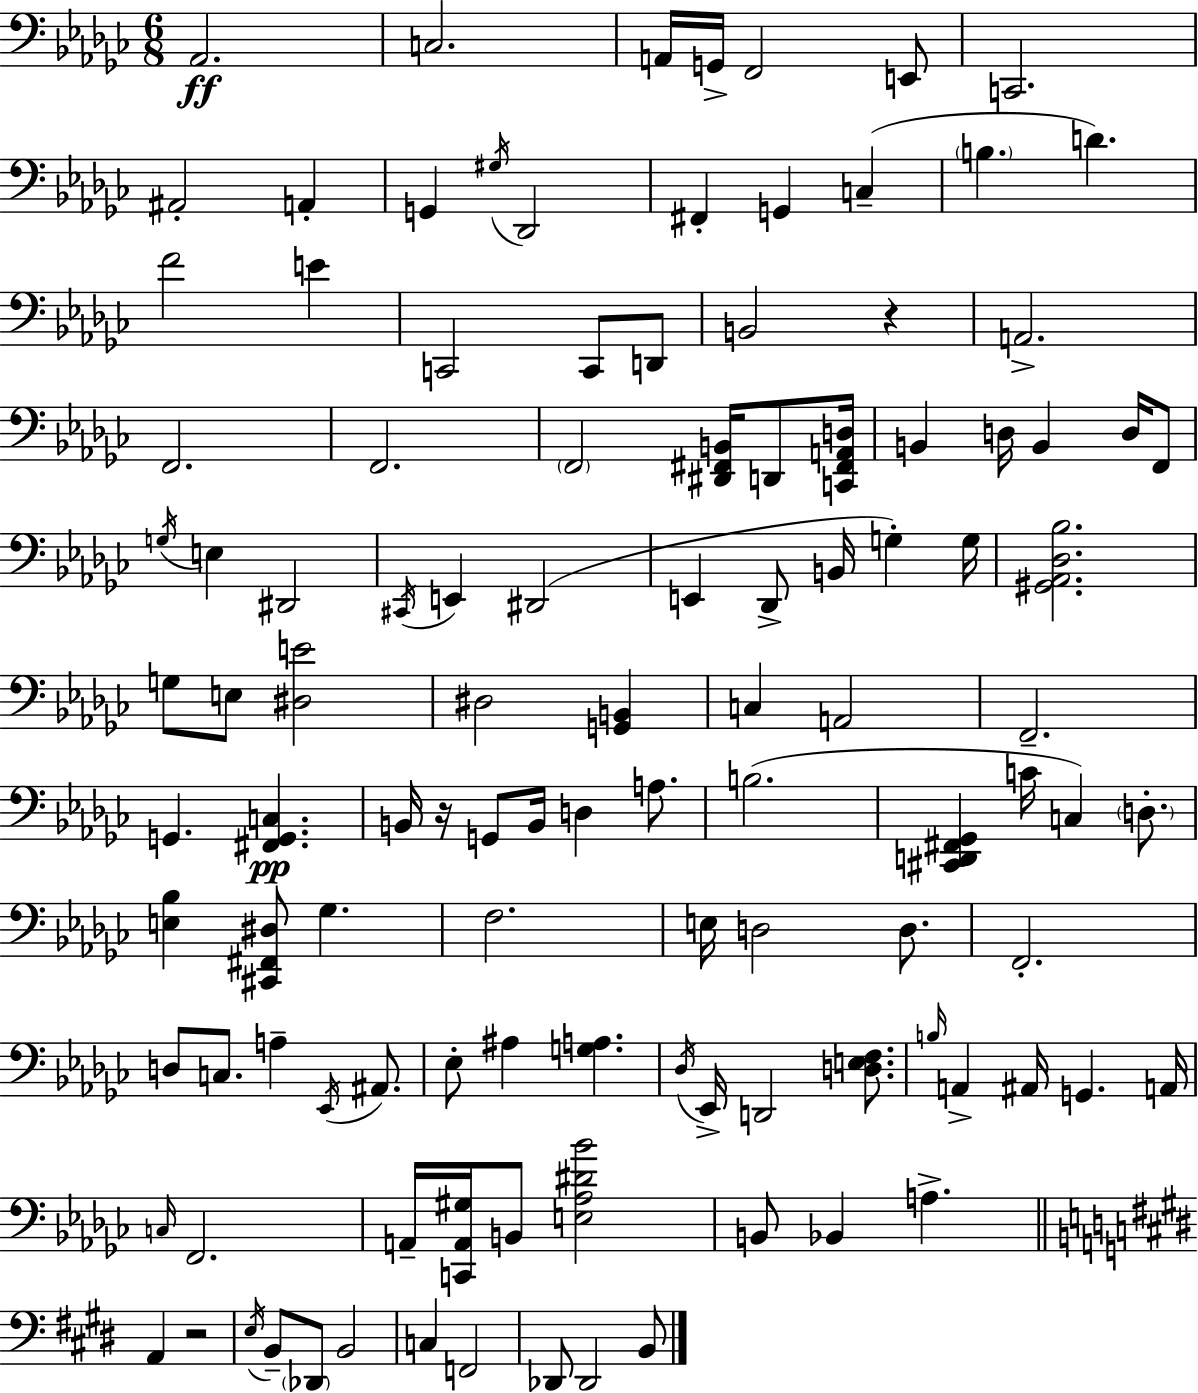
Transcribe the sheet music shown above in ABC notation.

X:1
T:
M:6/8
L:1/8
K:Ebm clef=bass
!ff!A,,6 | =C,6 | =A,,/2 !accent!=G,,/2 F,,4 =E,, | =C,,6 |
.^A,,4 .=A,,2 | =G,,2 {/^G,/2} D,,4 | .^F,,2 =G,,2 (!tenuto!=C,2 | =B,3 =D3) |
F4 =E2 | =C,,4 =C,, =D,, | =B,,4 z2 | !accent!=A,,6 |
F,,6 | F,,6 | F,,4 [^D,,^F,,=B,,]/2 =D,, [=C,,^F,,=A,,=D,]/2 | =B,,2 =D,/2 =B,,2 =D,/2 F,, |
{/=G,/2} =E,2 ^D,,4 | {/^C,,/2} =E,,2 (^D,,4 | =E,,2 !accent!D,, =B,,/2 .=G,2) =G,/2 | [^G,,A,,D,B,]6 |
=G, =E, [^D,=E]4 | ^D,4 [=G,,=B,,]2 | =C,2 =A,,4 | !tenuto!F,,6 |
=G,,3 !pp![^F,,=G,,=C,]3 | =B,,/2 z/2 =G,, =B,,/2 =D,2 =A,3/2 | (=B,6 | [^C,,=D,,^F,,G,,]2 =C/2 =C,2) .=D,3/2 |
[=E,B,]2 [^C,,^F,,^D,] G,3 | F,6 | =E,/2 =D,4 =D,3/2 | .F,,6 |
=D, =C,3/2 !tenuto!=A,2 {/E,,/2} ^A,,3/2 | .E, ^A,2 [=G,=A,]3 | {/D,/2} !accent!E,,/2 =D,,4 [=D,=E,F,]3/2 | {=B,/2} !accent!=A,,2 ^A,,/2 =G,,3 =A,,/2 |
{=C,/2} F,,6 | !tenuto!=A,,/2 [=C,,=A,,^G,]/2 =B,, [=E,_A,^D_B]4 | =B,, _B,,2 !accent!=A,3 ||
K:E clef=bass
A,,2 z4 | {/E,/2} !tenuto!B,, _D,, B,,4 | =C,2 =F,,4 | _D,, _D,,4 B,, |]